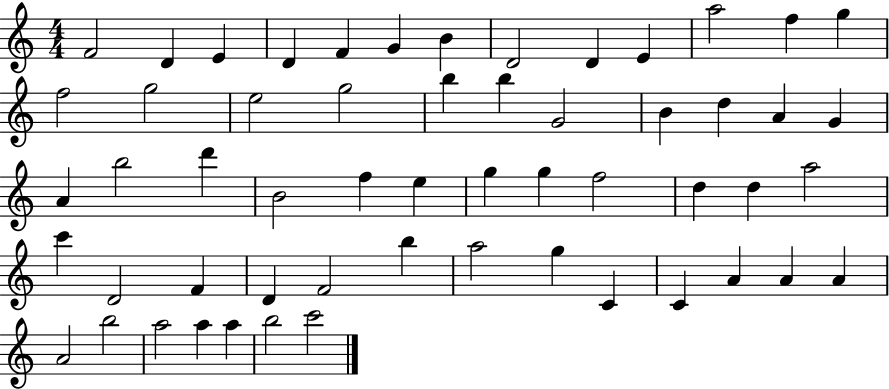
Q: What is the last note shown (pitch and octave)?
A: C6